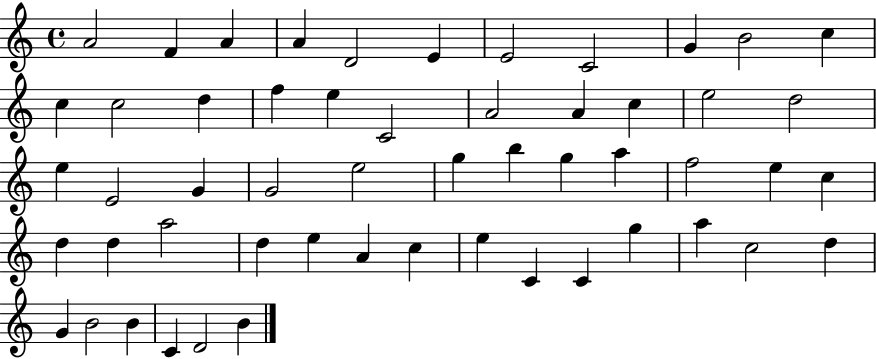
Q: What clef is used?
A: treble